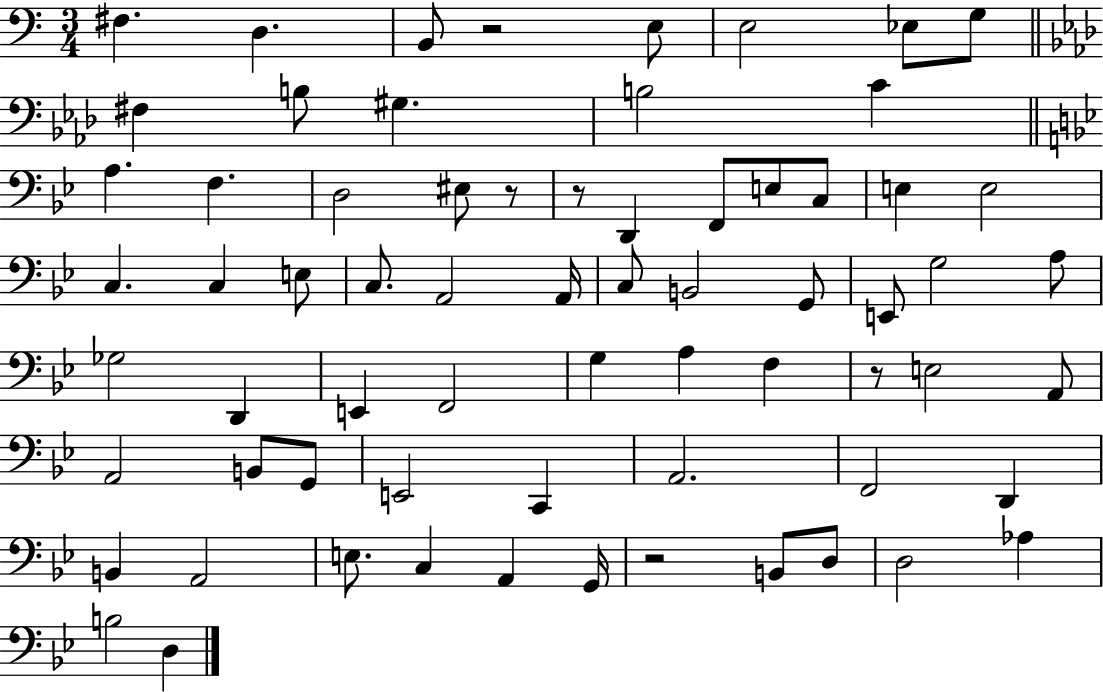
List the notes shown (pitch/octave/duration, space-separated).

F#3/q. D3/q. B2/e R/h E3/e E3/h Eb3/e G3/e F#3/q B3/e G#3/q. B3/h C4/q A3/q. F3/q. D3/h E#3/e R/e R/e D2/q F2/e E3/e C3/e E3/q E3/h C3/q. C3/q E3/e C3/e. A2/h A2/s C3/e B2/h G2/e E2/e G3/h A3/e Gb3/h D2/q E2/q F2/h G3/q A3/q F3/q R/e E3/h A2/e A2/h B2/e G2/e E2/h C2/q A2/h. F2/h D2/q B2/q A2/h E3/e. C3/q A2/q G2/s R/h B2/e D3/e D3/h Ab3/q B3/h D3/q